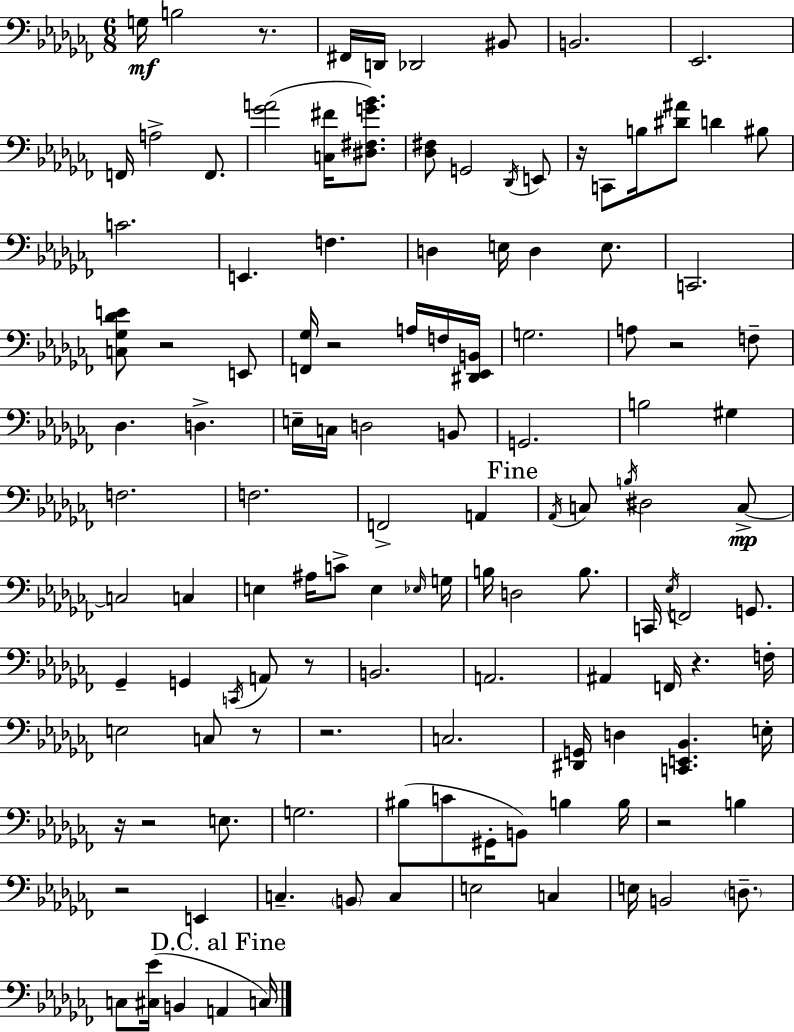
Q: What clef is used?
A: bass